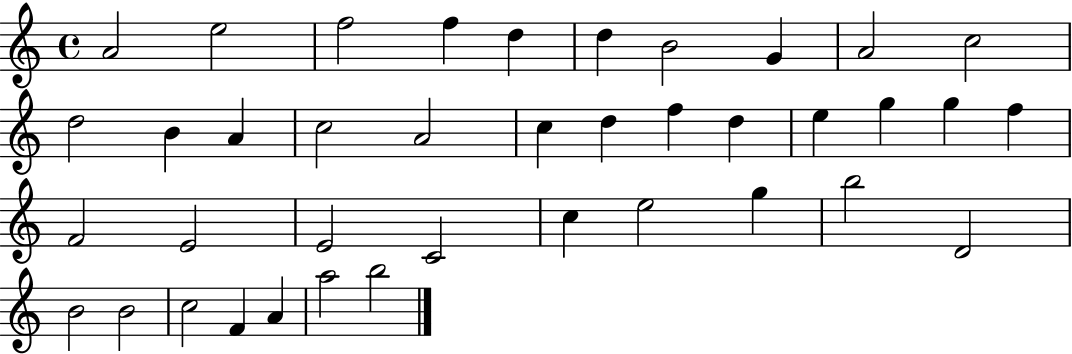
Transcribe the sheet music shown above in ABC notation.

X:1
T:
M:C
L:1/8
K:C
A4 e4 | f4 f2 d2 | d2 B4 G2 | A4 c4 |
d4 B2 A2 | c4 A4 | c2 d2 f2 d2 | e2 g2 g2 f2 |
F4 E4 | E4 C4 | c2 e4 g2 | b4 D4 |
B4 B4 | c4 F2 A2 | a4 b4 |]